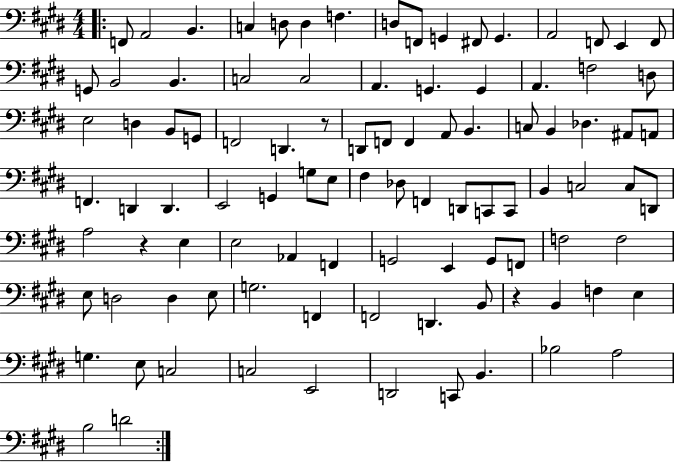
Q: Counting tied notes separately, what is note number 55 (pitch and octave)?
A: C2